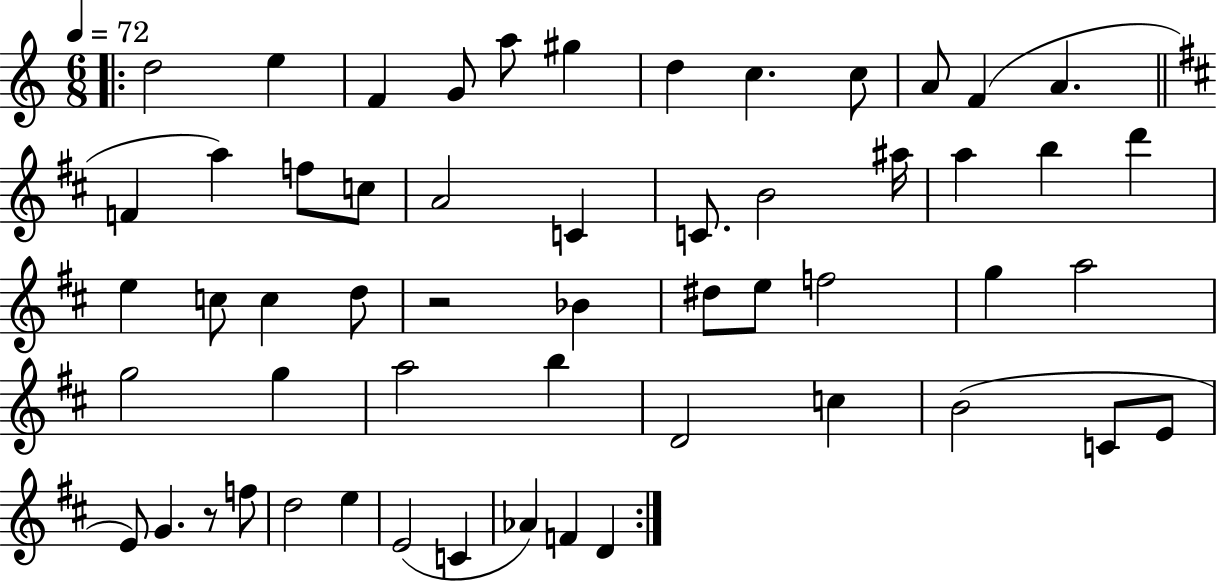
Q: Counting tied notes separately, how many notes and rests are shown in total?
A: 55